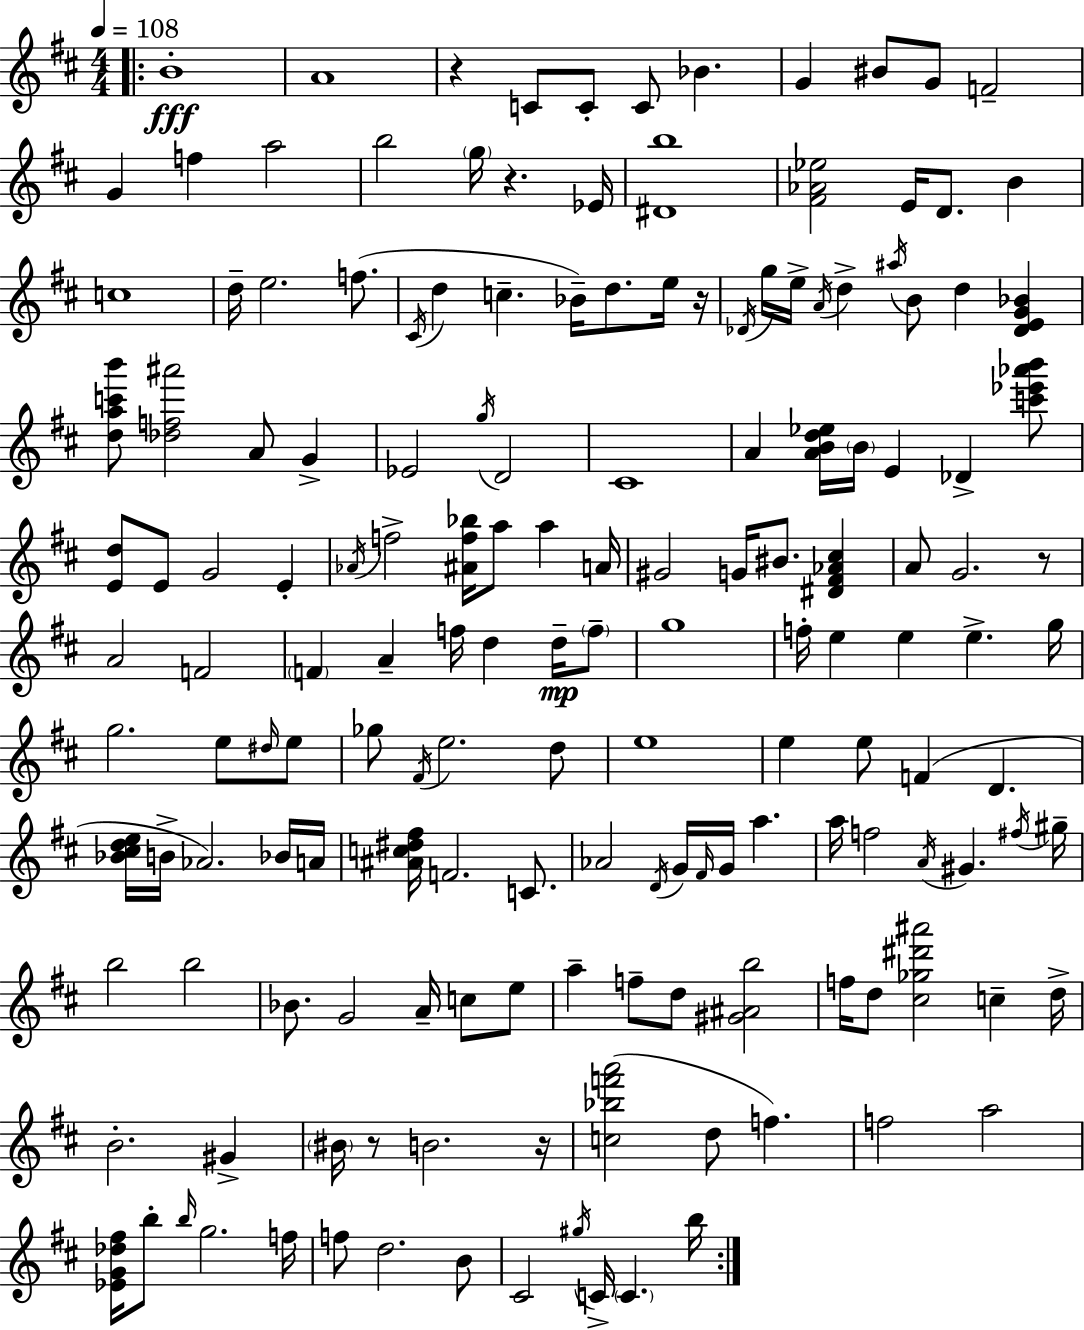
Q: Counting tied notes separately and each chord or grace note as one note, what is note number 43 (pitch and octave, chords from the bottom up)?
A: A4